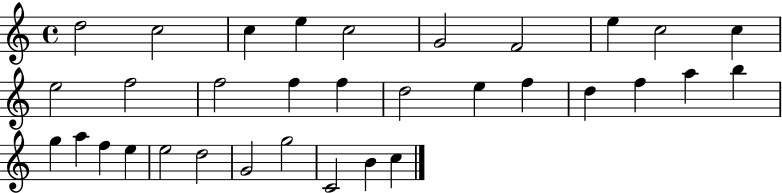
{
  \clef treble
  \time 4/4
  \defaultTimeSignature
  \key c \major
  d''2 c''2 | c''4 e''4 c''2 | g'2 f'2 | e''4 c''2 c''4 | \break e''2 f''2 | f''2 f''4 f''4 | d''2 e''4 f''4 | d''4 f''4 a''4 b''4 | \break g''4 a''4 f''4 e''4 | e''2 d''2 | g'2 g''2 | c'2 b'4 c''4 | \break \bar "|."
}